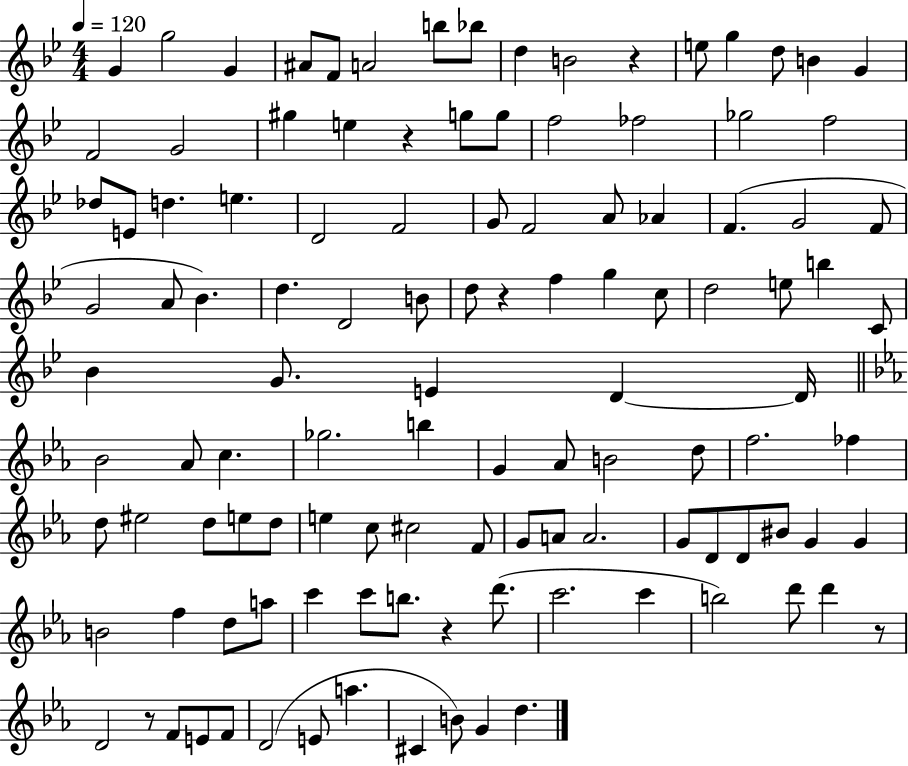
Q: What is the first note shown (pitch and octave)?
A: G4